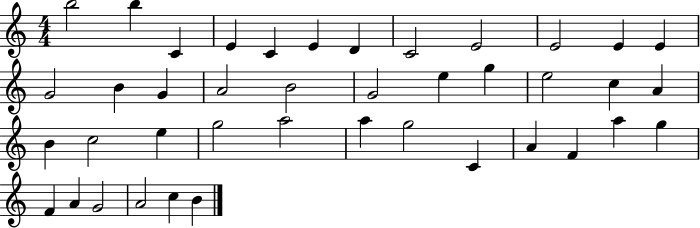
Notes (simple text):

B5/h B5/q C4/q E4/q C4/q E4/q D4/q C4/h E4/h E4/h E4/q E4/q G4/h B4/q G4/q A4/h B4/h G4/h E5/q G5/q E5/h C5/q A4/q B4/q C5/h E5/q G5/h A5/h A5/q G5/h C4/q A4/q F4/q A5/q G5/q F4/q A4/q G4/h A4/h C5/q B4/q